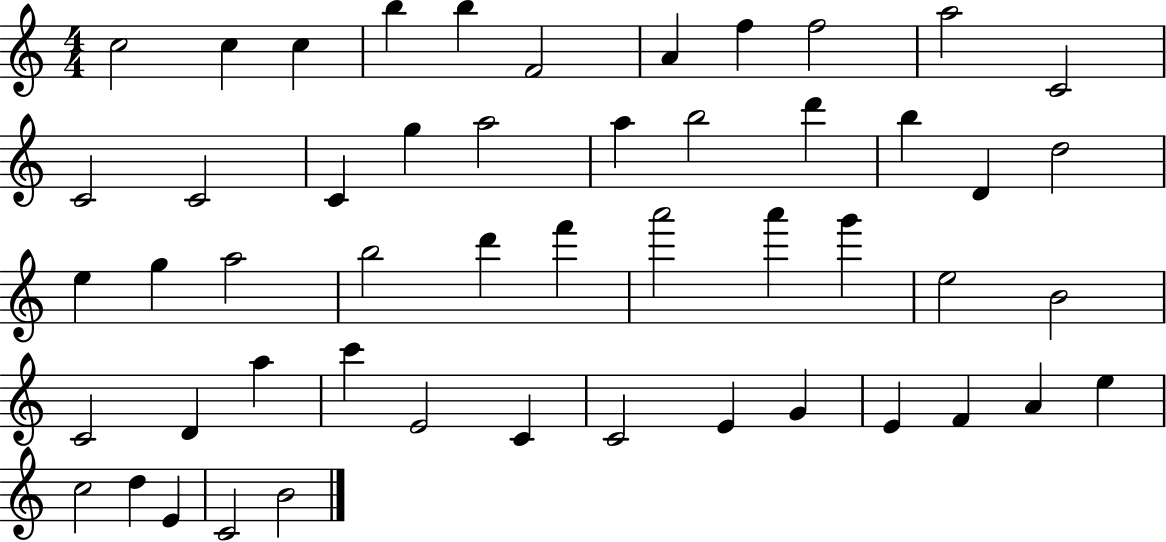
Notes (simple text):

C5/h C5/q C5/q B5/q B5/q F4/h A4/q F5/q F5/h A5/h C4/h C4/h C4/h C4/q G5/q A5/h A5/q B5/h D6/q B5/q D4/q D5/h E5/q G5/q A5/h B5/h D6/q F6/q A6/h A6/q G6/q E5/h B4/h C4/h D4/q A5/q C6/q E4/h C4/q C4/h E4/q G4/q E4/q F4/q A4/q E5/q C5/h D5/q E4/q C4/h B4/h